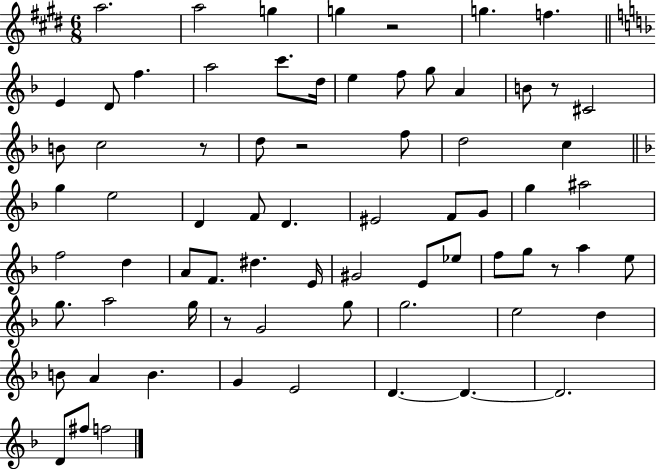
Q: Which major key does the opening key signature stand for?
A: E major